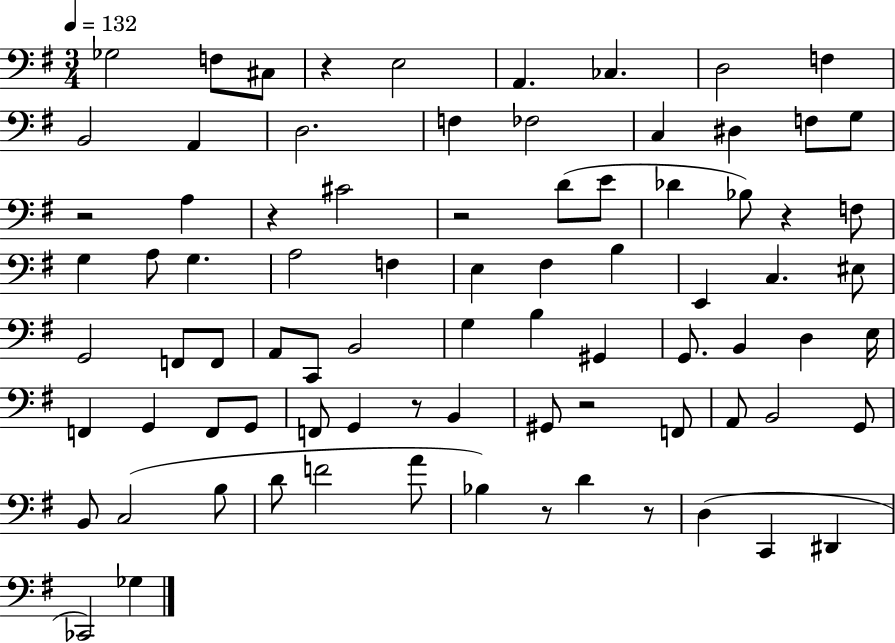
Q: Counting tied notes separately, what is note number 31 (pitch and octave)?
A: F#3